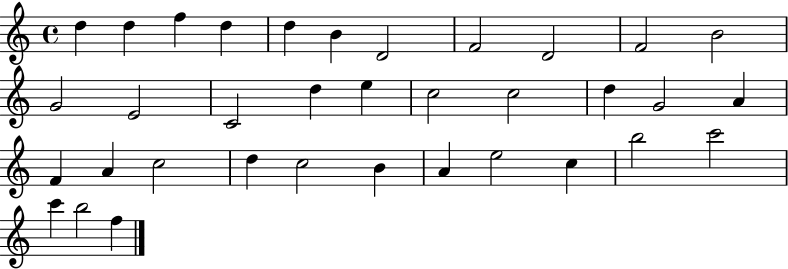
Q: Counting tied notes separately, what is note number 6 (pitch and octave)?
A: B4